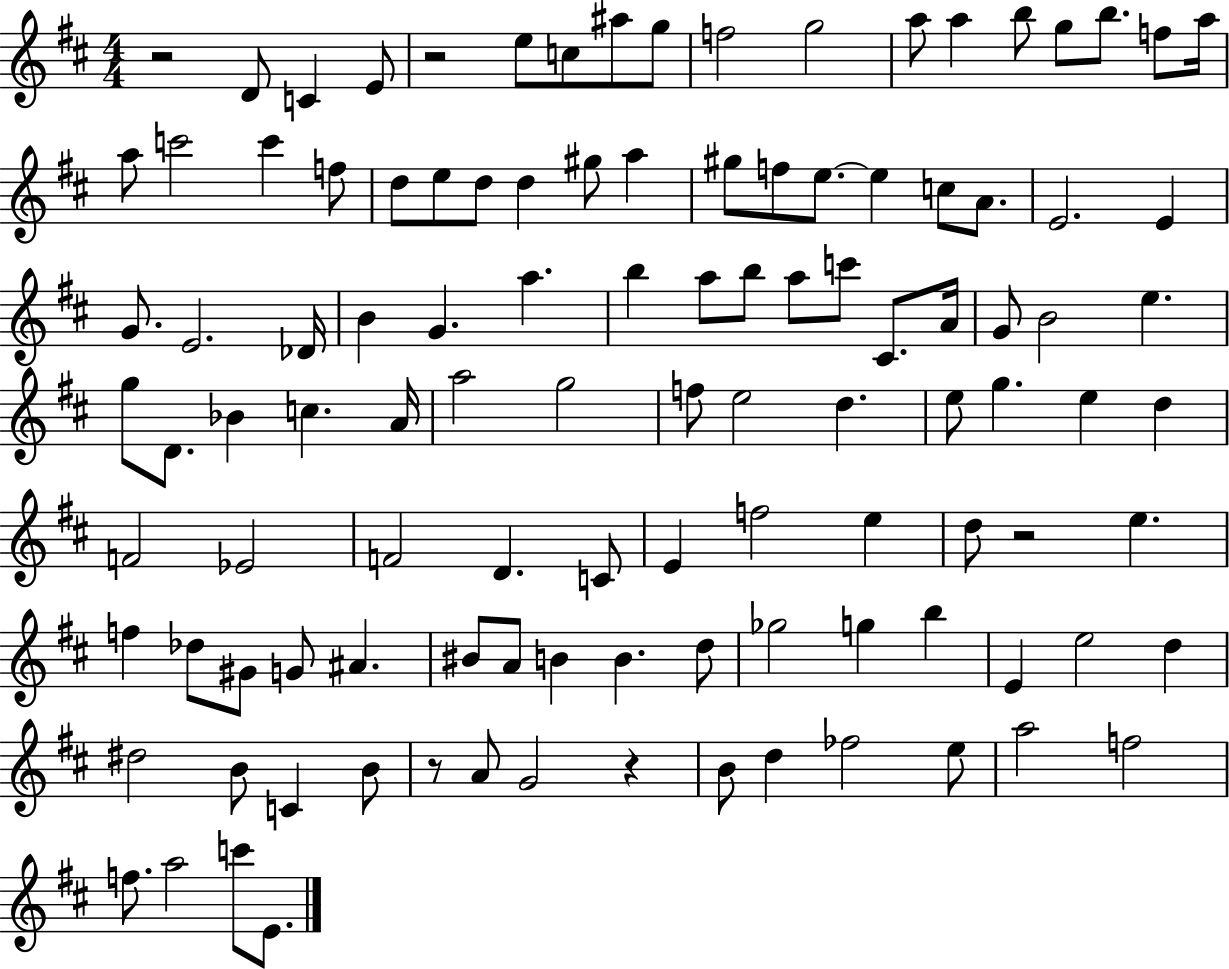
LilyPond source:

{
  \clef treble
  \numericTimeSignature
  \time 4/4
  \key d \major
  r2 d'8 c'4 e'8 | r2 e''8 c''8 ais''8 g''8 | f''2 g''2 | a''8 a''4 b''8 g''8 b''8. f''8 a''16 | \break a''8 c'''2 c'''4 f''8 | d''8 e''8 d''8 d''4 gis''8 a''4 | gis''8 f''8 e''8.~ e''4 c''8 a'8. | e'2. e'4 | \break g'8. e'2. des'16 | b'4 g'4. a''4. | b''4 a''8 b''8 a''8 c'''8 cis'8. a'16 | g'8 b'2 e''4. | \break g''8 d'8. bes'4 c''4. a'16 | a''2 g''2 | f''8 e''2 d''4. | e''8 g''4. e''4 d''4 | \break f'2 ees'2 | f'2 d'4. c'8 | e'4 f''2 e''4 | d''8 r2 e''4. | \break f''4 des''8 gis'8 g'8 ais'4. | bis'8 a'8 b'4 b'4. d''8 | ges''2 g''4 b''4 | e'4 e''2 d''4 | \break dis''2 b'8 c'4 b'8 | r8 a'8 g'2 r4 | b'8 d''4 fes''2 e''8 | a''2 f''2 | \break f''8. a''2 c'''8 e'8. | \bar "|."
}